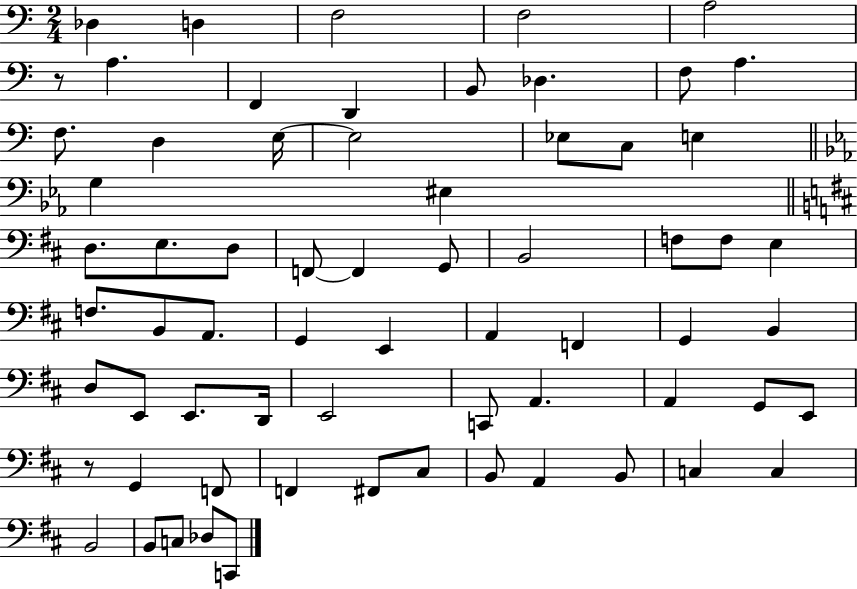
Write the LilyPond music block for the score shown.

{
  \clef bass
  \numericTimeSignature
  \time 2/4
  \key c \major
  des4 d4 | f2 | f2 | a2 | \break r8 a4. | f,4 d,4 | b,8 des4. | f8 a4. | \break f8. d4 e16~ | e2 | ees8 c8 e4 | \bar "||" \break \key ees \major g4 eis4 | \bar "||" \break \key d \major d8. e8. d8 | f,8~ f,4 g,8 | b,2 | f8 f8 e4 | \break f8. b,8 a,8. | g,4 e,4 | a,4 f,4 | g,4 b,4 | \break d8 e,8 e,8. d,16 | e,2 | c,8 a,4. | a,4 g,8 e,8 | \break r8 g,4 f,8 | f,4 fis,8 cis8 | b,8 a,4 b,8 | c4 c4 | \break b,2 | b,8 c8 des8 c,8 | \bar "|."
}